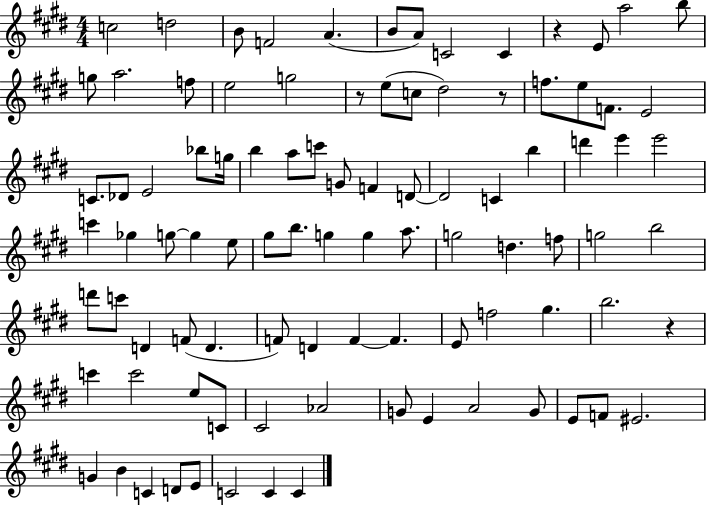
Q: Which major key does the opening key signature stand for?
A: E major